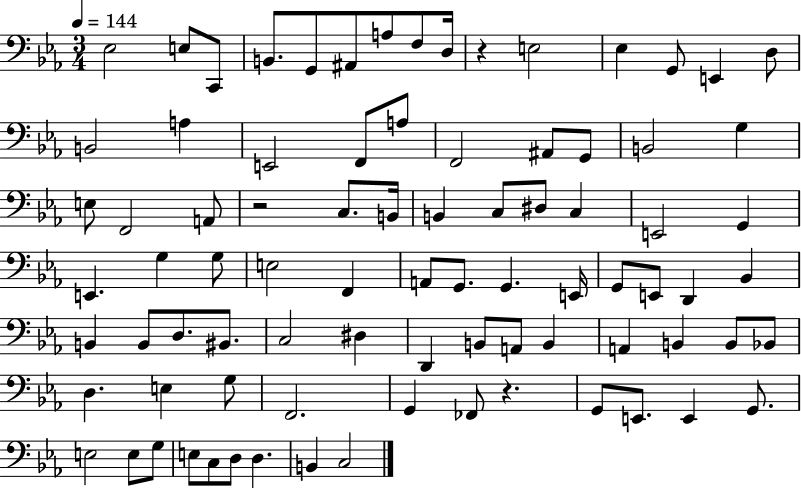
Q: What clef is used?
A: bass